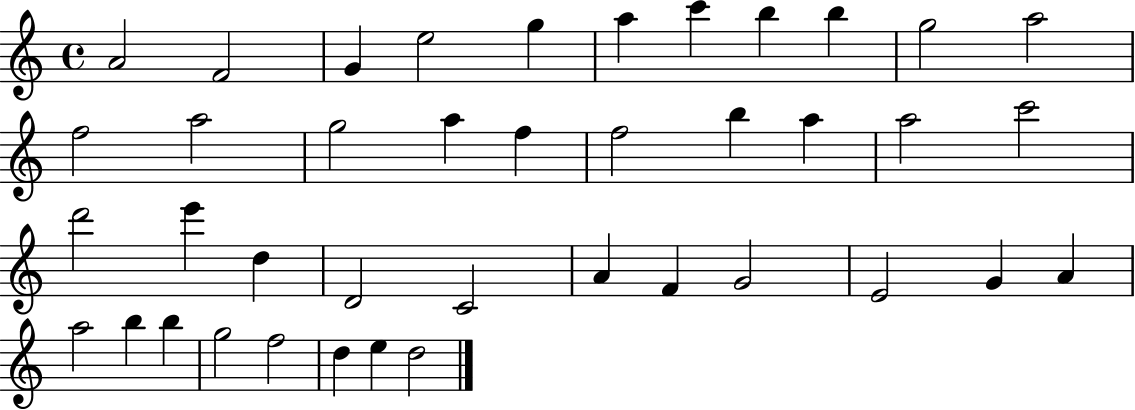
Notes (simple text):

A4/h F4/h G4/q E5/h G5/q A5/q C6/q B5/q B5/q G5/h A5/h F5/h A5/h G5/h A5/q F5/q F5/h B5/q A5/q A5/h C6/h D6/h E6/q D5/q D4/h C4/h A4/q F4/q G4/h E4/h G4/q A4/q A5/h B5/q B5/q G5/h F5/h D5/q E5/q D5/h